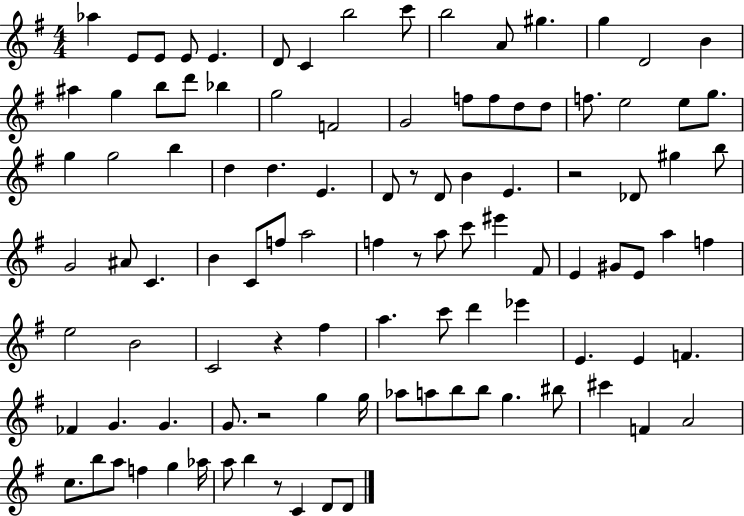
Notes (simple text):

Ab5/q E4/e E4/e E4/e E4/q. D4/e C4/q B5/h C6/e B5/h A4/e G#5/q. G5/q D4/h B4/q A#5/q G5/q B5/e D6/e Bb5/q G5/h F4/h G4/h F5/e F5/e D5/e D5/e F5/e. E5/h E5/e G5/e. G5/q G5/h B5/q D5/q D5/q. E4/q. D4/e R/e D4/e B4/q E4/q. R/h Db4/e G#5/q B5/e G4/h A#4/e C4/q. B4/q C4/e F5/e A5/h F5/q R/e A5/e C6/e E#6/q F#4/e E4/q G#4/e E4/e A5/q F5/q E5/h B4/h C4/h R/q F#5/q A5/q. C6/e D6/q Eb6/q E4/q. E4/q F4/q. Fb4/q G4/q. G4/q. G4/e. R/h G5/q G5/s Ab5/e A5/e B5/e B5/e G5/q. B#5/e C#6/q F4/q A4/h C5/e. B5/e A5/e F5/q G5/q Ab5/s A5/e B5/q R/e C4/q D4/e D4/e